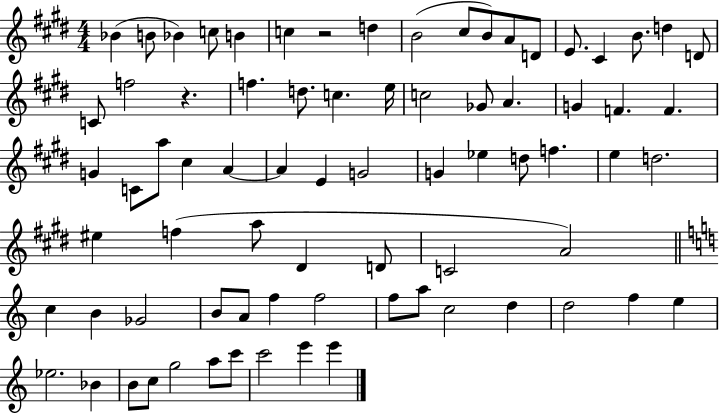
{
  \clef treble
  \numericTimeSignature
  \time 4/4
  \key e \major
  bes'4( b'8 bes'4) c''8 b'4 | c''4 r2 d''4 | b'2( cis''8 b'8) a'8 d'8 | e'8. cis'4 b'8. d''4 d'8 | \break c'8 f''2 r4. | f''4. d''8. c''4. e''16 | c''2 ges'8 a'4. | g'4 f'4. f'4. | \break g'4 c'8 a''8 cis''4 a'4~ | a'4 e'4 g'2 | g'4 ees''4 d''8 f''4. | e''4 d''2. | \break eis''4 f''4( a''8 dis'4 d'8 | c'2 a'2) | \bar "||" \break \key c \major c''4 b'4 ges'2 | b'8 a'8 f''4 f''2 | f''8 a''8 c''2 d''4 | d''2 f''4 e''4 | \break ees''2. bes'4 | b'8 c''8 g''2 a''8 c'''8 | c'''2 e'''4 e'''4 | \bar "|."
}